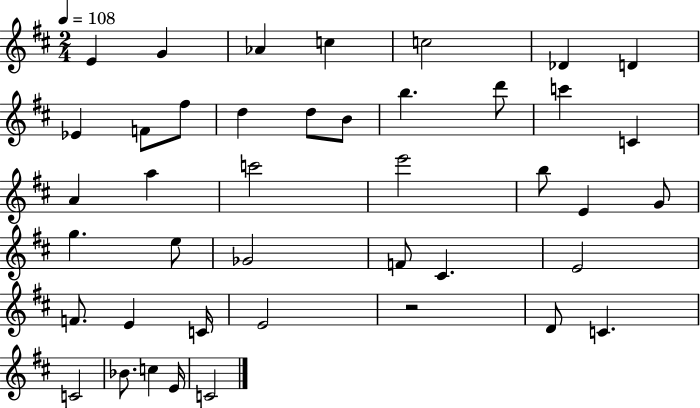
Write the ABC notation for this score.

X:1
T:
M:2/4
L:1/8
Q:1/4=108
K:D
E2 G2 | _A2 =c2 | =c4 | _D2 =D2 |
_E2 =F ^f | d2 d B | b3 d' | =c'2 =C2 |
A2 a2 | =c'4 | e'4 | b E2 G |
g3 e | _G4 | =F C3 | E4 |
=F3/2 E2 =C/2 | E4 | z4 | D =C3 |
=C4 | _B3/2 =c2 E/2 | =C4 |]